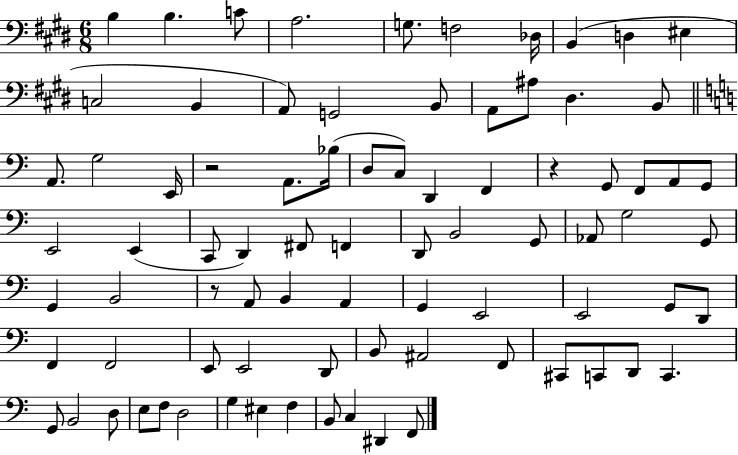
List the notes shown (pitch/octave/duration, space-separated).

B3/q B3/q. C4/e A3/h. G3/e. F3/h Db3/s B2/q D3/q E#3/q C3/h B2/q A2/e G2/h B2/e A2/e A#3/e D#3/q. B2/e A2/e. G3/h E2/s R/h A2/e. Bb3/s D3/e C3/e D2/q F2/q R/q G2/e F2/e A2/e G2/e E2/h E2/q C2/e D2/q F#2/e F2/q D2/e B2/h G2/e Ab2/e G3/h G2/e G2/q B2/h R/e A2/e B2/q A2/q G2/q E2/h E2/h G2/e D2/e F2/q F2/h E2/e E2/h D2/e B2/e A#2/h F2/e C#2/e C2/e D2/e C2/q. G2/e B2/h D3/e E3/e F3/e D3/h G3/q E#3/q F3/q B2/e C3/q D#2/q F2/e